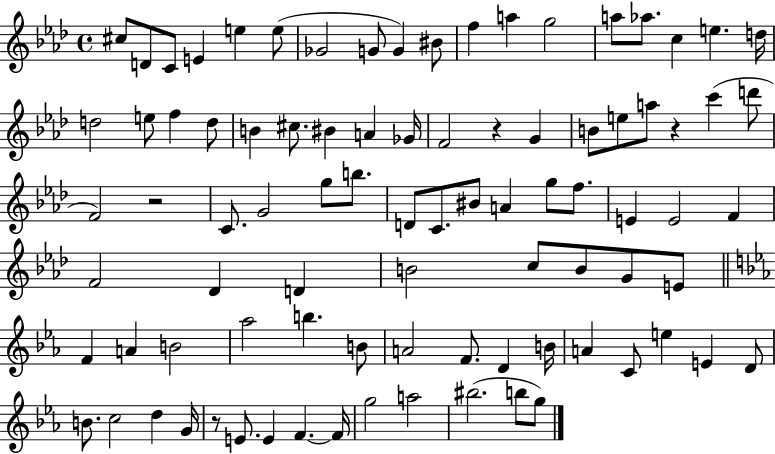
{
  \clef treble
  \time 4/4
  \defaultTimeSignature
  \key aes \major
  cis''8 d'8 c'8 e'4 e''4 e''8( | ges'2 g'8 g'4) bis'8 | f''4 a''4 g''2 | a''8 aes''8. c''4 e''4. d''16 | \break d''2 e''8 f''4 d''8 | b'4 cis''8. bis'4 a'4 ges'16 | f'2 r4 g'4 | b'8 e''8 a''8 r4 c'''4( d'''8 | \break f'2) r2 | c'8. g'2 g''8 b''8. | d'8 c'8. bis'8 a'4 g''8 f''8. | e'4 e'2 f'4 | \break f'2 des'4 d'4 | b'2 c''8 b'8 g'8 e'8 | \bar "||" \break \key ees \major f'4 a'4 b'2 | aes''2 b''4. b'8 | a'2 f'8. d'4 b'16 | a'4 c'8 e''4 e'4 d'8 | \break b'8. c''2 d''4 g'16 | r8 e'8. e'4 f'4.~ f'16 | g''2 a''2 | bis''2.( b''8 g''8) | \break \bar "|."
}